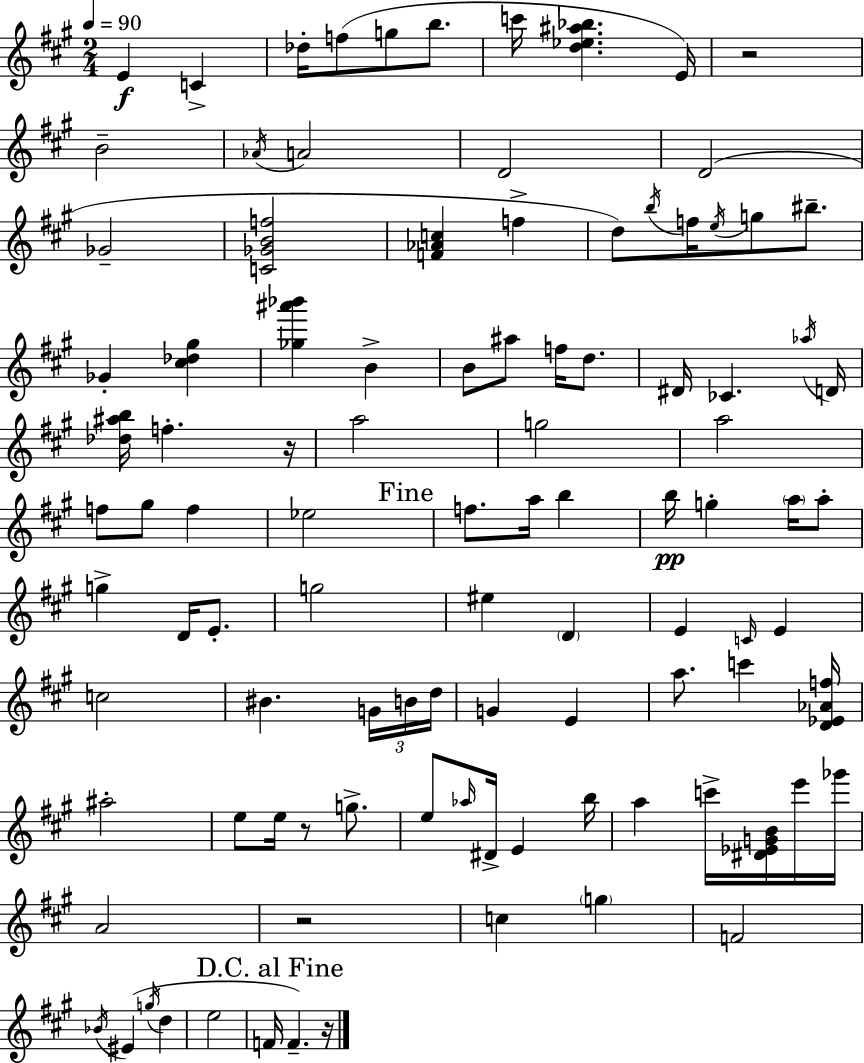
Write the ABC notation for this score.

X:1
T:
M:2/4
L:1/8
Q:1/4=90
K:A
!f!E2 !accent!=C2 | ._d/2 (=f =g b3/2 | =c'/2 [d_e^a_b]3 =E/2) | z4 |
!tenuto!B4 | {/_A/2} =A4 | D4 | (D4 |
!tenuto!_G4 | [=C_GB=f]4 | [=F_A=c]2 !accent!=f2 | d) {/b/2} =f/2 {/e/2} =g !tenuto!^b3/2 |
._G2 [c_d^g]2 | [_g^a'_b']2 !accent!=B2 | B ^a =f/2 d3/2 | ^D/2 _C3 {/_a/2} =D/2 |
[_d^ab]/2 .=f3 z/2 | a4 | =g4 | a4 |
=f g =f2 | _e4 "^Fine"| =f3/2 a/2 b2 | !pp!b/2 .=g2 a/2 .a |
!accent!=g2 D/2 .E3/2 | =g4 | ^e2 D2 | E2 {=C/2} E2 |
=c4 | ^B3 (3=G/2 =B/2 d/2 | =G2 E2 | a3/2 =c'2 [D_E_A=f]/2 |
.^a4 | e e/2 z !accent!=g3/2 | e {_a/2} !accent!^D/2 E2 b/2 | a2 !accent!=c'/2 [^D_E=GB]/2 =e'/2 _g'/2 |
A4 | z4 | =c2 =g2 | =F4 |
{/_B/2} (^E2 {/=g/2} d2 | e4 | =F/2 !tenuto!=F3) z/2 "^D.C. al Fine"|]